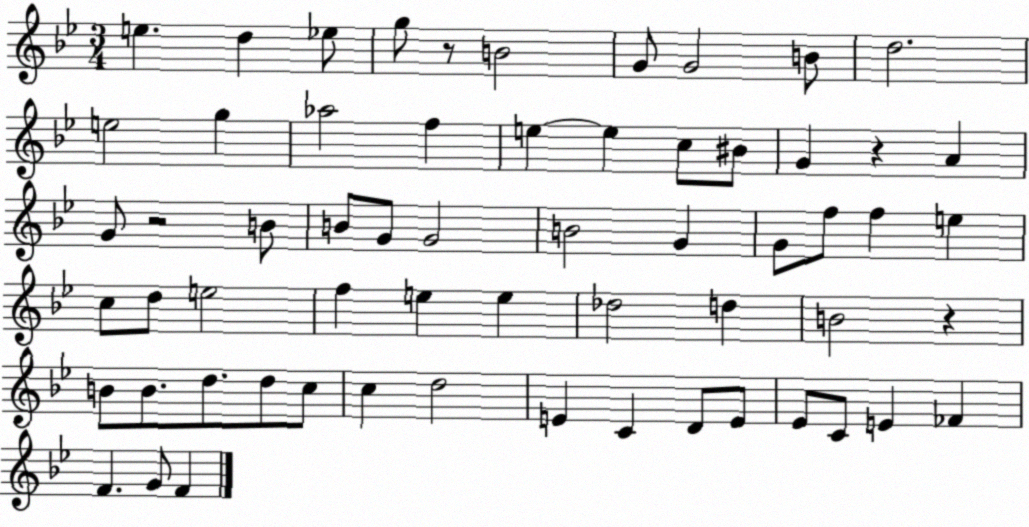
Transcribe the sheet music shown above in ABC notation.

X:1
T:
M:3/4
L:1/8
K:Bb
=e3 d2 _e | g z =B4 | G G4 =B | d6 |
=e4 g2 | _a4 f2 | =e2- =e2 c ^B | G2 z2 A2 |
G z4 =B | =B G G4 | =B4 G2 | G f f2 =e2 |
c d =e4 | f2 =e2 =e2 | _d4 =d2 | =B4 z2 |
=B =B3/2 d3/2 d c | c2 d4 | =E2 C2 D =E | E C =E2 _F2 |
F3 G F2 |]